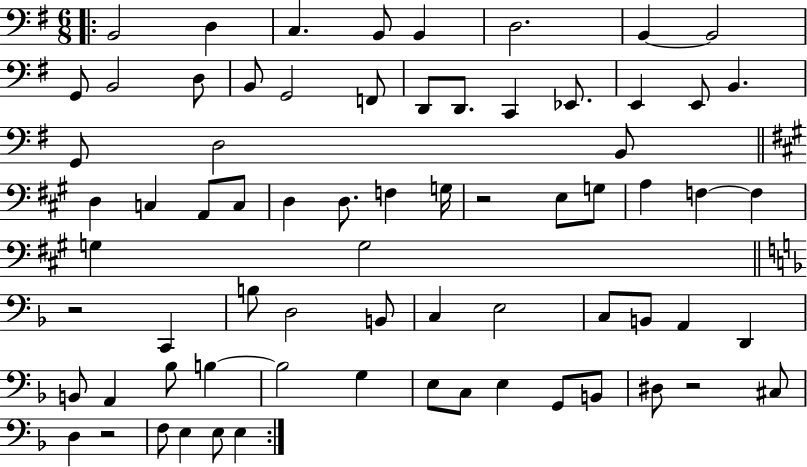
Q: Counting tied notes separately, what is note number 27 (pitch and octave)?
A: A2